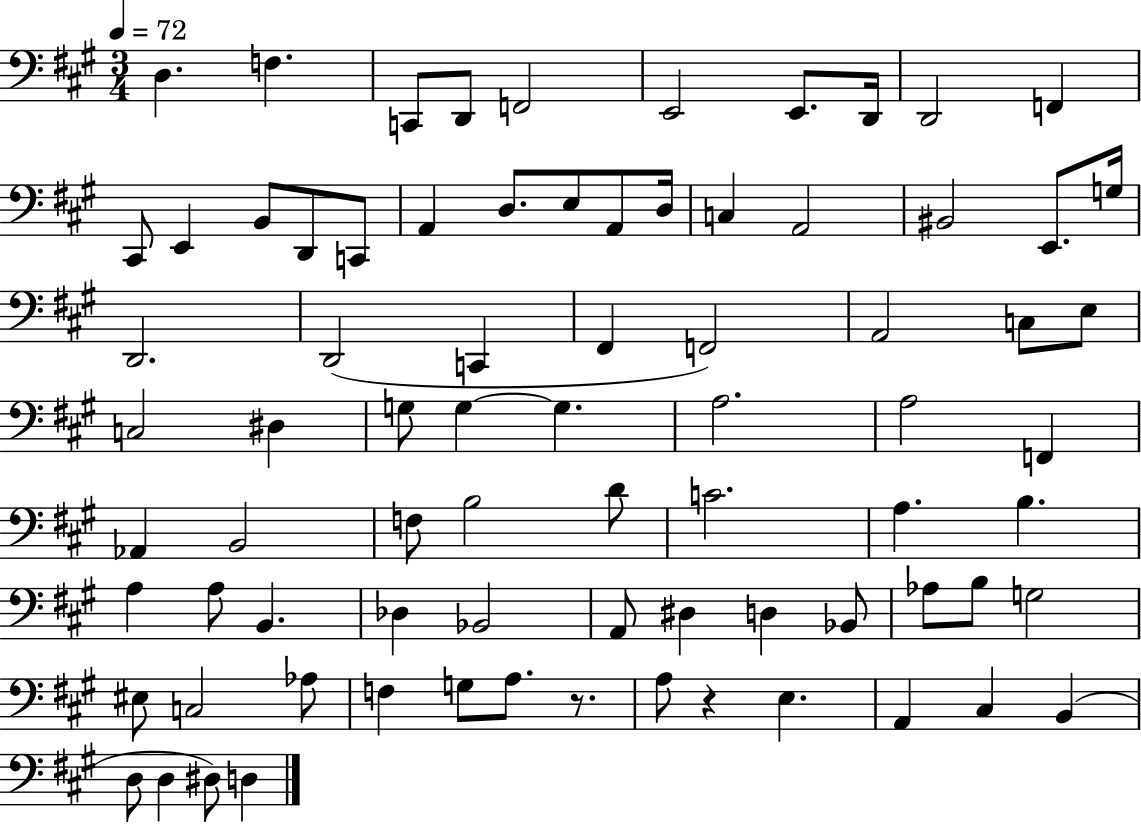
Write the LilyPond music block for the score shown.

{
  \clef bass
  \numericTimeSignature
  \time 3/4
  \key a \major
  \tempo 4 = 72
  d4. f4. | c,8 d,8 f,2 | e,2 e,8. d,16 | d,2 f,4 | \break cis,8 e,4 b,8 d,8 c,8 | a,4 d8. e8 a,8 d16 | c4 a,2 | bis,2 e,8. g16 | \break d,2. | d,2( c,4 | fis,4 f,2) | a,2 c8 e8 | \break c2 dis4 | g8 g4~ g4. | a2. | a2 f,4 | \break aes,4 b,2 | f8 b2 d'8 | c'2. | a4. b4. | \break a4 a8 b,4. | des4 bes,2 | a,8 dis4 d4 bes,8 | aes8 b8 g2 | \break eis8 c2 aes8 | f4 g8 a8. r8. | a8 r4 e4. | a,4 cis4 b,4( | \break d8 d4 dis8) d4 | \bar "|."
}